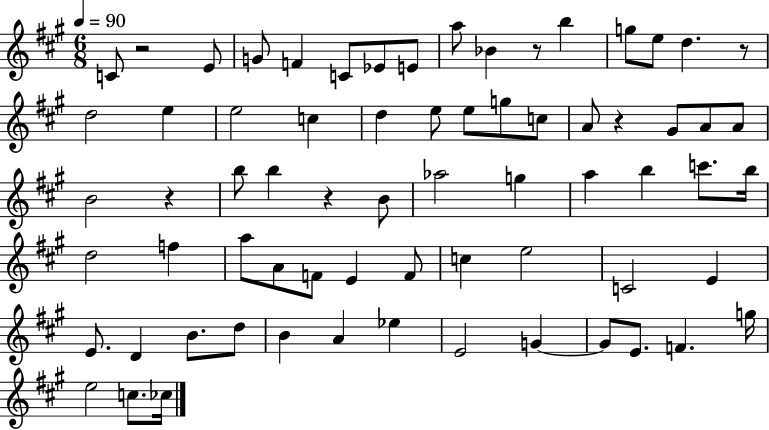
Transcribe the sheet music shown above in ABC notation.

X:1
T:
M:6/8
L:1/8
Q:1/4=90
K:A
=C z4 E | =G =F2 =C _E =E | a _B2 z =b2 | =g e d3 z |
d4 e2 | e4 =c2 | d2 e e =g =c | A z2 G A A |
B4 z2 | b b2 z2 B | _a4 =g2 | a2 b2 =c'3/2 b/2 |
d4 =f2 | a A =F E2 =F | =c2 e4 | =C4 E2 |
E3/2 D2 B3/2 d | B2 A2 _e2 | E4 =G2- | =G E3/2 =F3 =g/2 |
e4 =c3/2 _c/2 |]